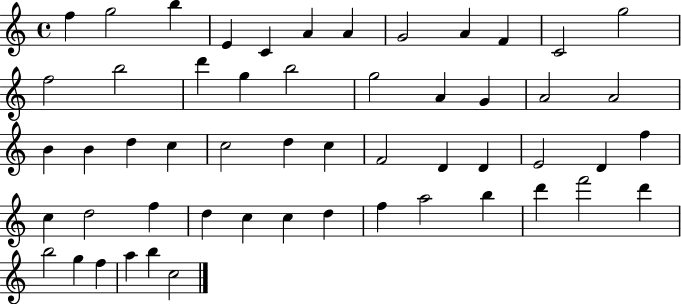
F5/q G5/h B5/q E4/q C4/q A4/q A4/q G4/h A4/q F4/q C4/h G5/h F5/h B5/h D6/q G5/q B5/h G5/h A4/q G4/q A4/h A4/h B4/q B4/q D5/q C5/q C5/h D5/q C5/q F4/h D4/q D4/q E4/h D4/q F5/q C5/q D5/h F5/q D5/q C5/q C5/q D5/q F5/q A5/h B5/q D6/q F6/h D6/q B5/h G5/q F5/q A5/q B5/q C5/h